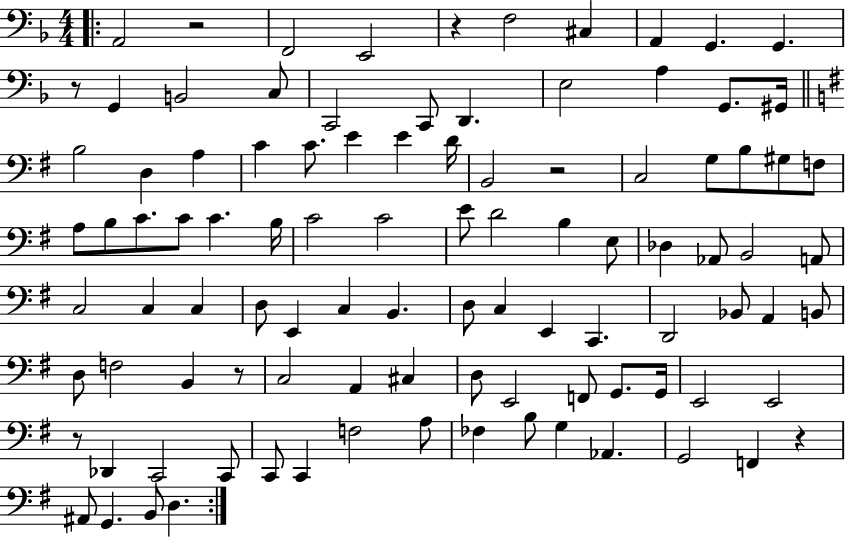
{
  \clef bass
  \numericTimeSignature
  \time 4/4
  \key f \major
  \repeat volta 2 { \bar ".|:" a,2 r2 | f,2 e,2 | r4 f2 cis4 | a,4 g,4. g,4. | \break r8 g,4 b,2 c8 | c,2 c,8 d,4. | e2 a4 g,8. gis,16 | \bar "||" \break \key g \major b2 d4 a4 | c'4 c'8. e'4 e'4 d'16 | b,2 r2 | c2 g8 b8 gis8 f8 | \break a8 b8 c'8. c'8 c'4. b16 | c'2 c'2 | e'8 d'2 b4 e8 | des4 aes,8 b,2 a,8 | \break c2 c4 c4 | d8 e,4 c4 b,4. | d8 c4 e,4 c,4. | d,2 bes,8 a,4 b,8 | \break d8 f2 b,4 r8 | c2 a,4 cis4 | d8 e,2 f,8 g,8. g,16 | e,2 e,2 | \break r8 des,4 c,2 c,8 | c,8 c,4 f2 a8 | fes4 b8 g4 aes,4. | g,2 f,4 r4 | \break ais,8 g,4. b,8 d4. | }
}